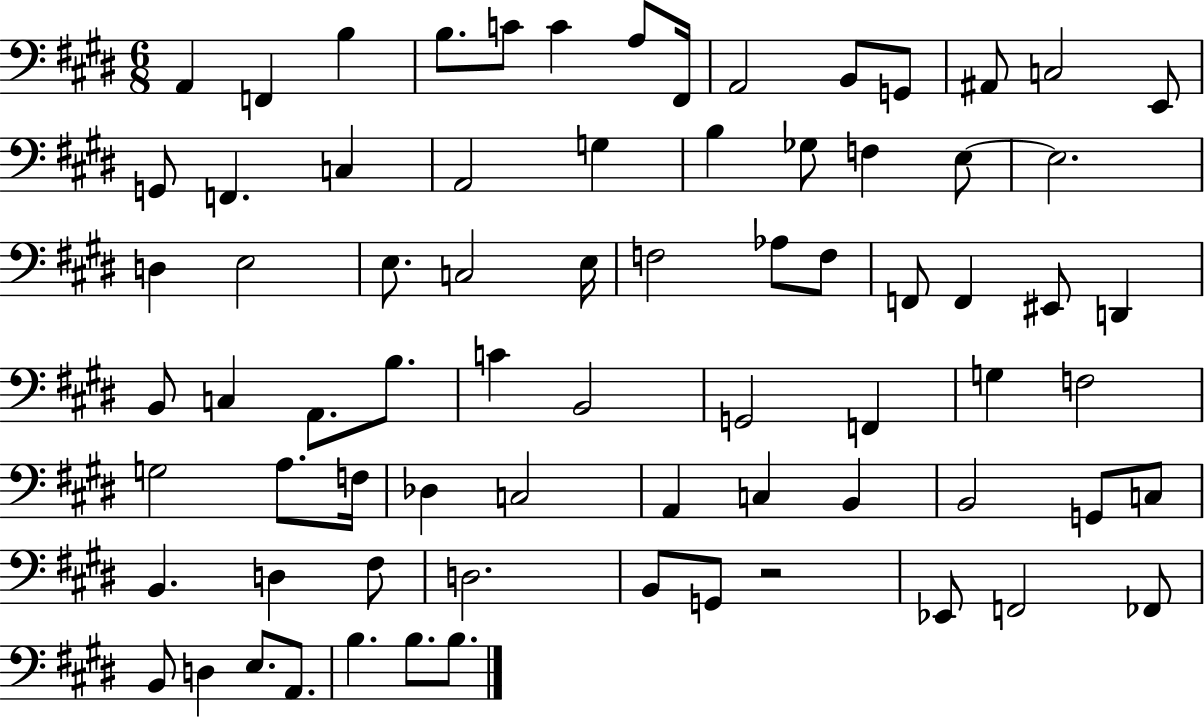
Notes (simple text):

A2/q F2/q B3/q B3/e. C4/e C4/q A3/e F#2/s A2/h B2/e G2/e A#2/e C3/h E2/e G2/e F2/q. C3/q A2/h G3/q B3/q Gb3/e F3/q E3/e E3/h. D3/q E3/h E3/e. C3/h E3/s F3/h Ab3/e F3/e F2/e F2/q E#2/e D2/q B2/e C3/q A2/e. B3/e. C4/q B2/h G2/h F2/q G3/q F3/h G3/h A3/e. F3/s Db3/q C3/h A2/q C3/q B2/q B2/h G2/e C3/e B2/q. D3/q F#3/e D3/h. B2/e G2/e R/h Eb2/e F2/h Fb2/e B2/e D3/q E3/e. A2/e. B3/q. B3/e. B3/e.